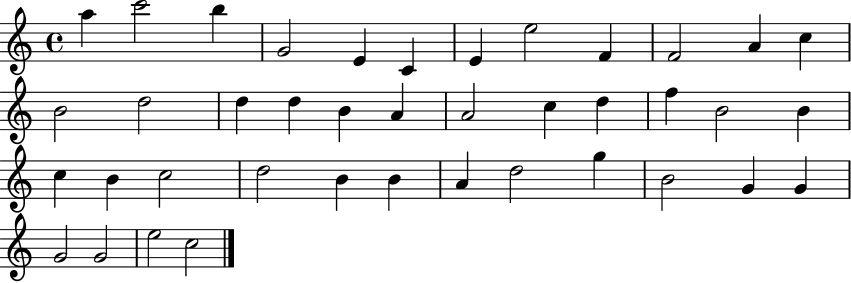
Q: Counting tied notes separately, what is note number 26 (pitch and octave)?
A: B4